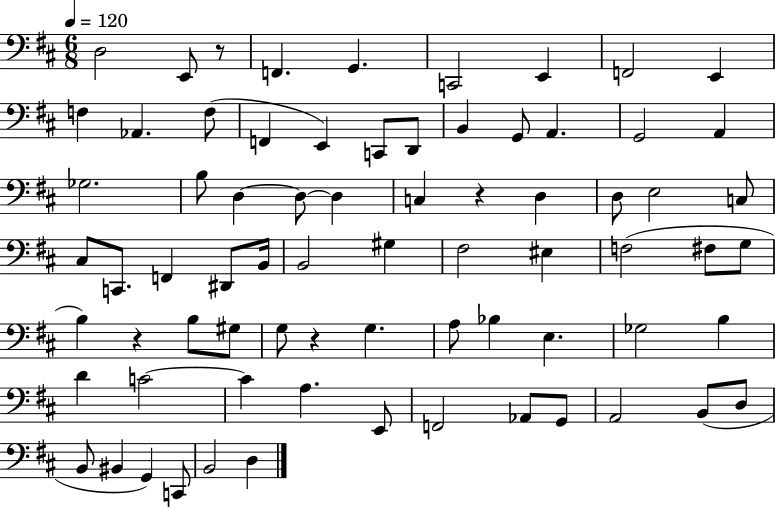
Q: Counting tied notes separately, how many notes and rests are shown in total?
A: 73